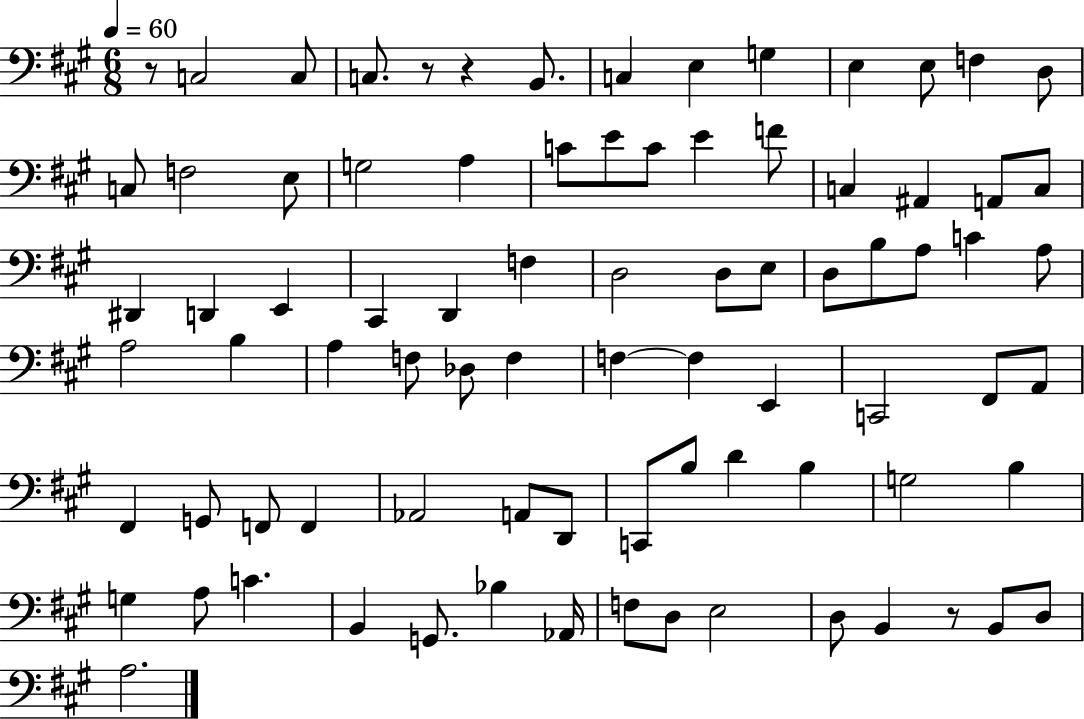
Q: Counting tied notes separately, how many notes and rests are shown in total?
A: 83